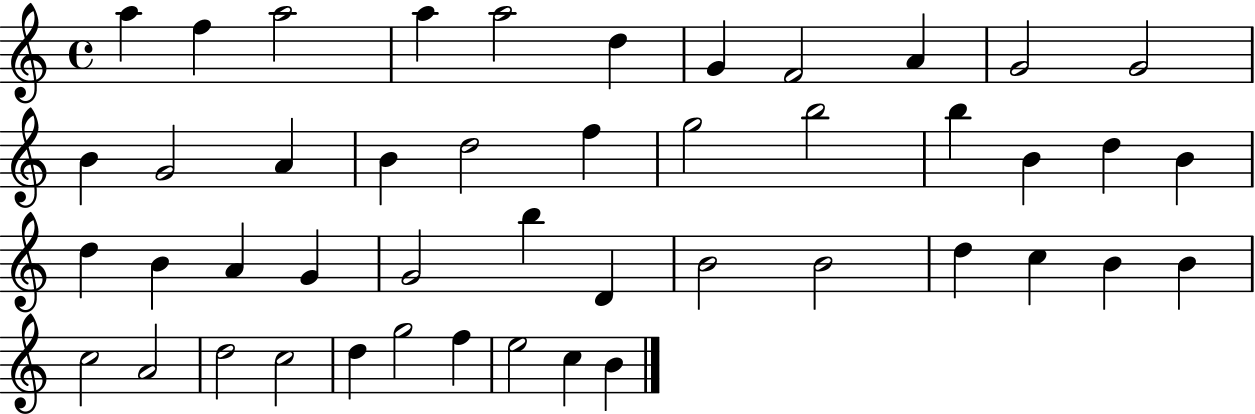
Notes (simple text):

A5/q F5/q A5/h A5/q A5/h D5/q G4/q F4/h A4/q G4/h G4/h B4/q G4/h A4/q B4/q D5/h F5/q G5/h B5/h B5/q B4/q D5/q B4/q D5/q B4/q A4/q G4/q G4/h B5/q D4/q B4/h B4/h D5/q C5/q B4/q B4/q C5/h A4/h D5/h C5/h D5/q G5/h F5/q E5/h C5/q B4/q